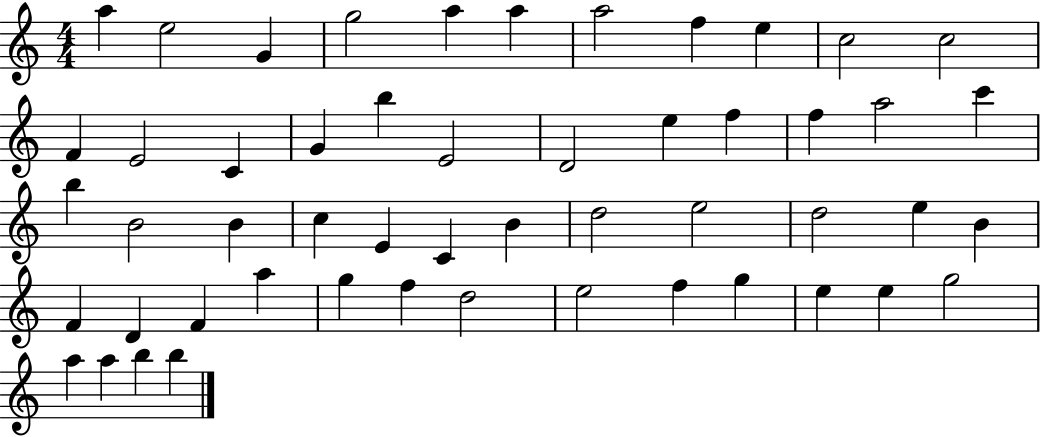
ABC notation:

X:1
T:
M:4/4
L:1/8
K:C
a2 e4 G2 | g4 a2 a2 | a4 f2 e2 | c4 c4 |
F2 E4 C2 | G2 b2 E4 | D4 e2 f2 | f2 a4 c'2 |
b2 B4 B2 | c2 E2 C2 B2 | d4 e4 | d4 e2 B2 |
F2 D2 F2 a2 | g2 f2 d4 | e4 f2 g2 | e2 e2 g4 |
a2 a2 b2 b2 |]